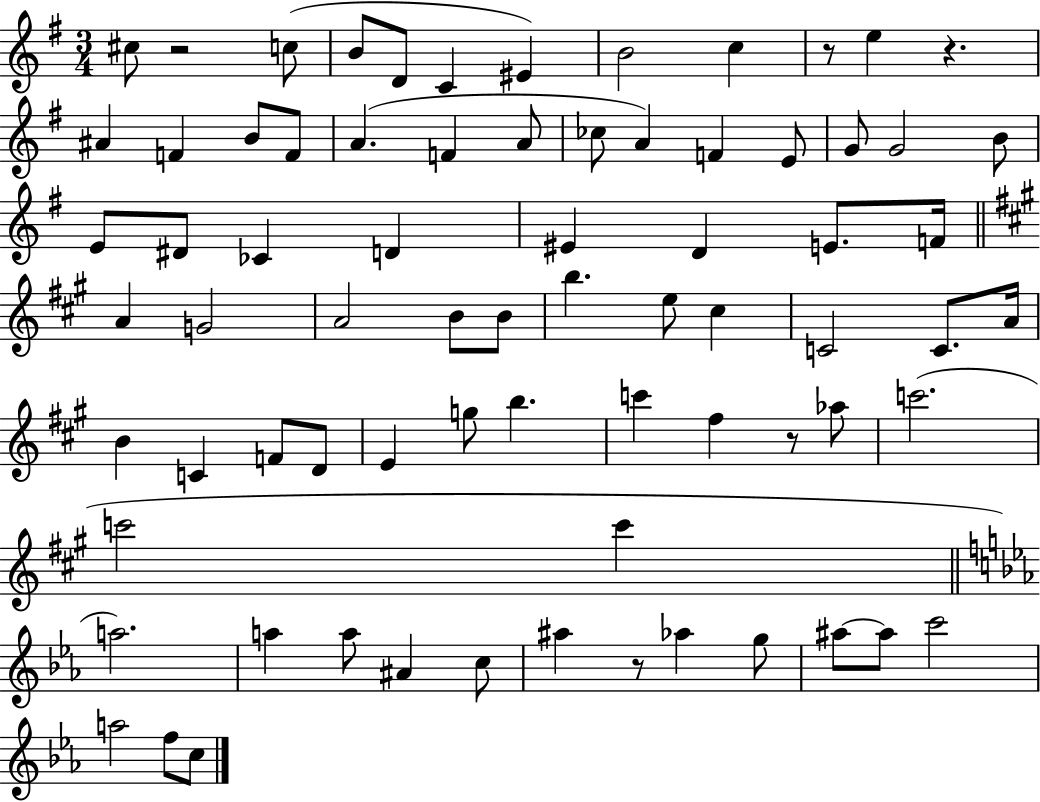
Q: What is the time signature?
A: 3/4